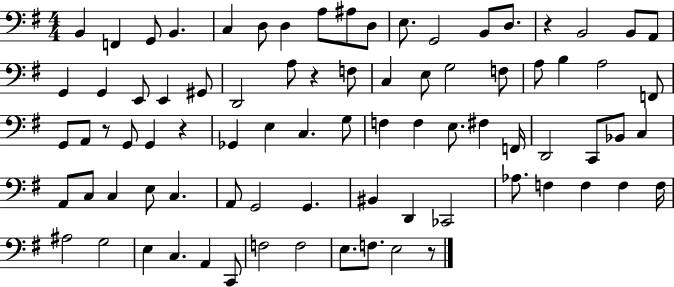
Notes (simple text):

B2/q F2/q G2/e B2/q. C3/q D3/e D3/q A3/e A#3/e D3/e E3/e. G2/h B2/e D3/e. R/q B2/h B2/e A2/e G2/q G2/q E2/e E2/q G#2/e D2/h A3/e R/q F3/e C3/q E3/e G3/h F3/e A3/e B3/q A3/h F2/e G2/e A2/e R/e G2/e G2/q R/q Gb2/q E3/q C3/q. G3/e F3/q F3/q E3/e. F#3/q F2/s D2/h C2/e Bb2/e C3/q A2/e C3/e C3/q E3/e C3/q. A2/e G2/h G2/q. B#2/q D2/q Cb2/h Ab3/e. F3/q F3/q F3/q F3/s A#3/h G3/h E3/q C3/q. A2/q C2/e F3/h F3/h E3/e. F3/e. E3/h R/e